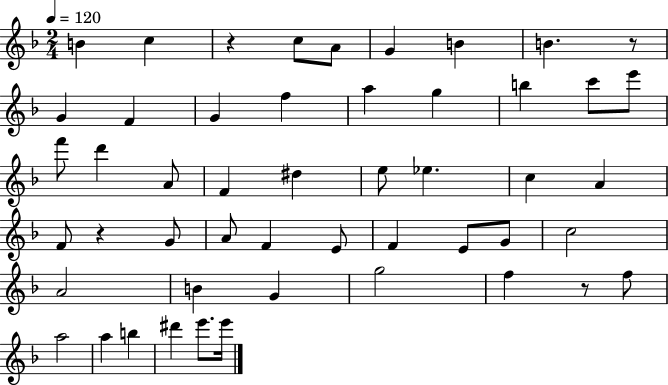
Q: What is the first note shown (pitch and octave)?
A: B4